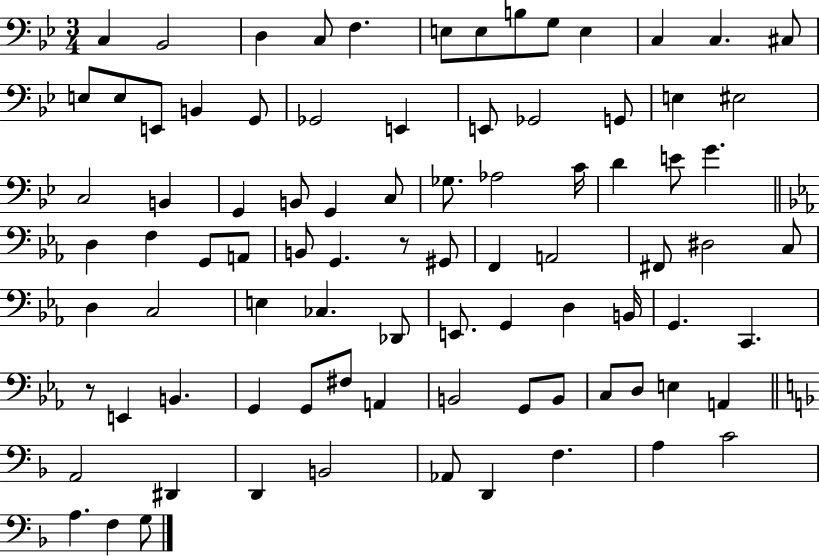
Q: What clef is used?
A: bass